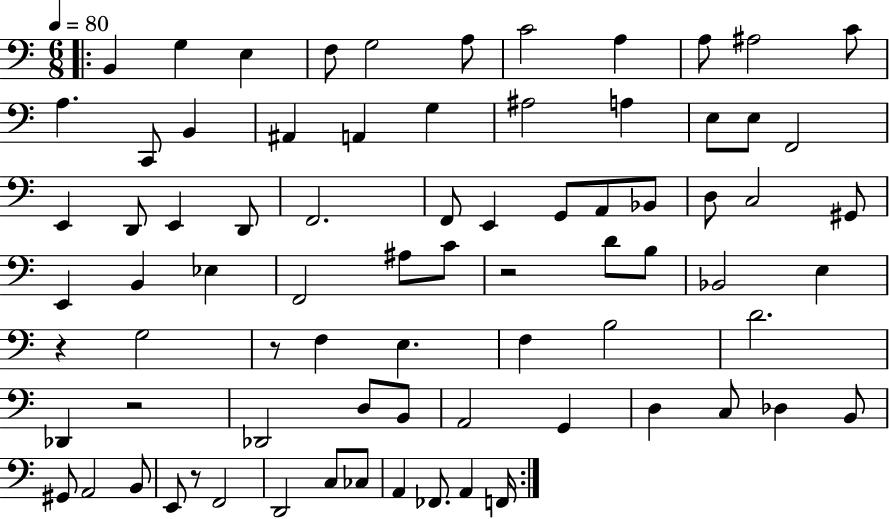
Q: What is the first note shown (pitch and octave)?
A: B2